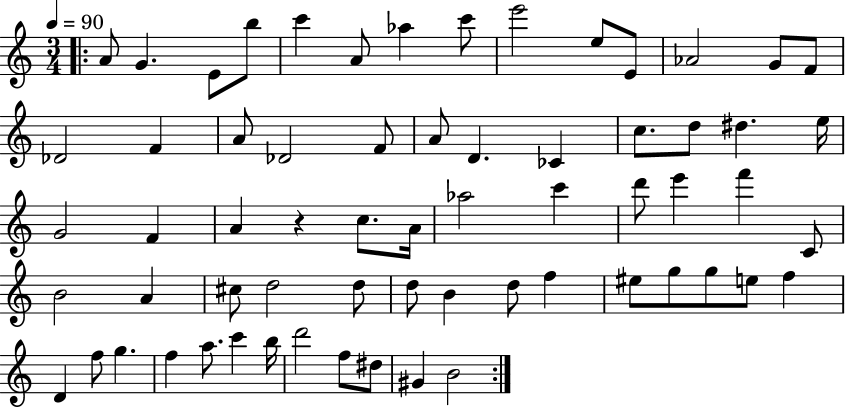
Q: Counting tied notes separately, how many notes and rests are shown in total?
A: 64